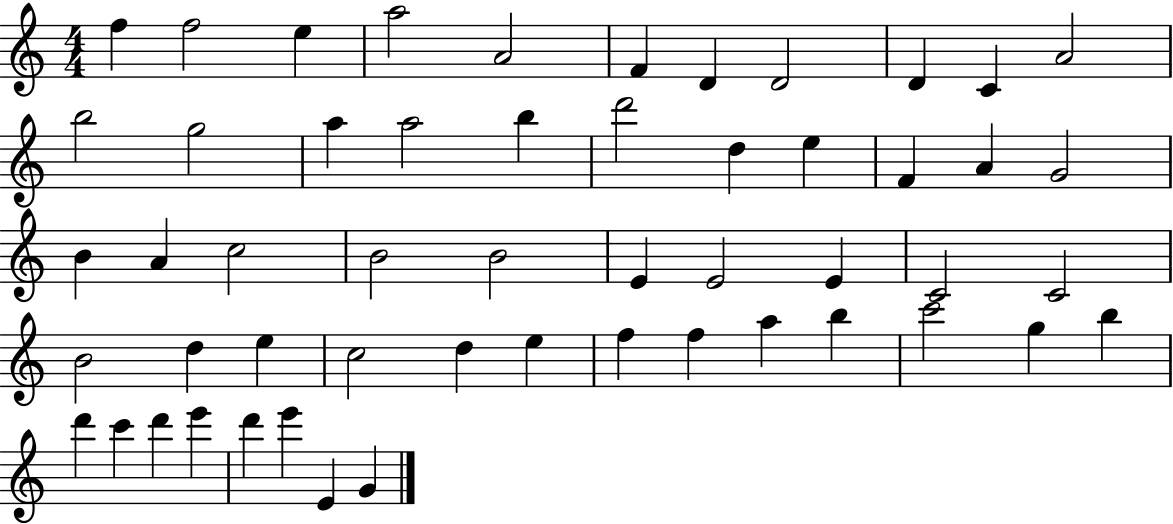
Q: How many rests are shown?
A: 0